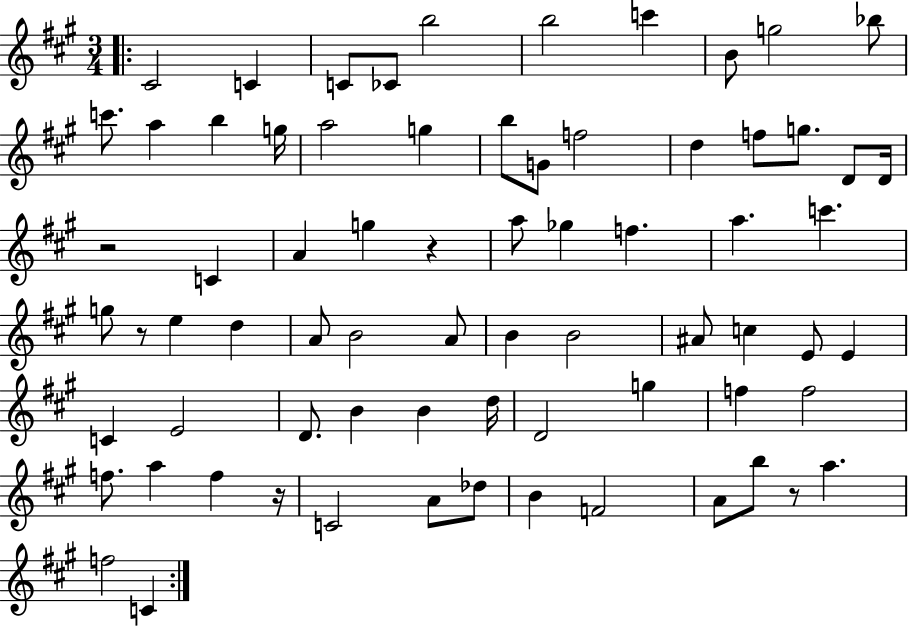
X:1
T:
M:3/4
L:1/8
K:A
|: C4 =C2 | =C _C b4 | b4 =c'2 | B =g4 _b |
=c'3/2 a2 b2 =g/2 | a4 =g2 | b =G =f4 | d2 =f =g3/2 D D/2 |
z4 =C2 | A2 =g2 z2 | a _g2 =f3 | a3 =c'3 |
=g z e2 d2 | A B4 A | B2 B4 | ^A =c2 E E2 |
=C2 E4 | D3/2 B2 B2 d/2 | D4 =g2 | =f2 =f4 |
=f3/2 a2 =f2 z/2 | =C4 A _d | B2 =F4 | A b z a3 |
=f4 =C2 :|